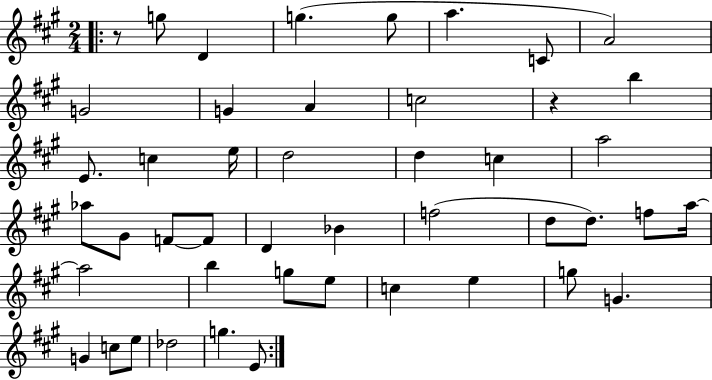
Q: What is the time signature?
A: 2/4